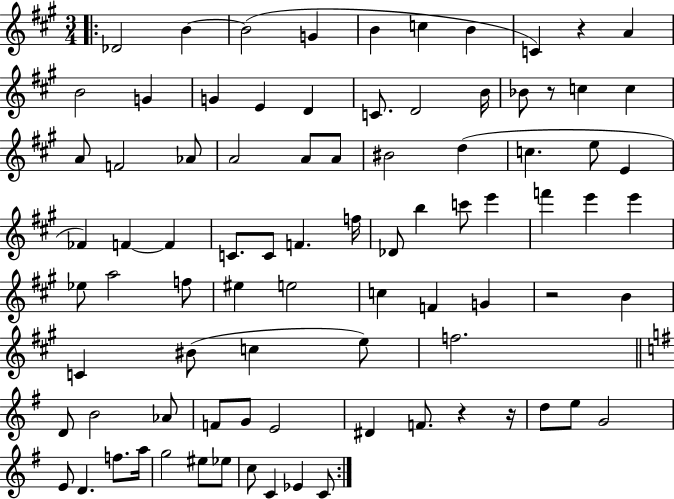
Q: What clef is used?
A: treble